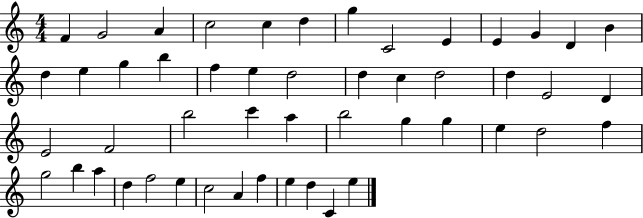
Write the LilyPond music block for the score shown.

{
  \clef treble
  \numericTimeSignature
  \time 4/4
  \key c \major
  f'4 g'2 a'4 | c''2 c''4 d''4 | g''4 c'2 e'4 | e'4 g'4 d'4 b'4 | \break d''4 e''4 g''4 b''4 | f''4 e''4 d''2 | d''4 c''4 d''2 | d''4 e'2 d'4 | \break e'2 f'2 | b''2 c'''4 a''4 | b''2 g''4 g''4 | e''4 d''2 f''4 | \break g''2 b''4 a''4 | d''4 f''2 e''4 | c''2 a'4 f''4 | e''4 d''4 c'4 e''4 | \break \bar "|."
}